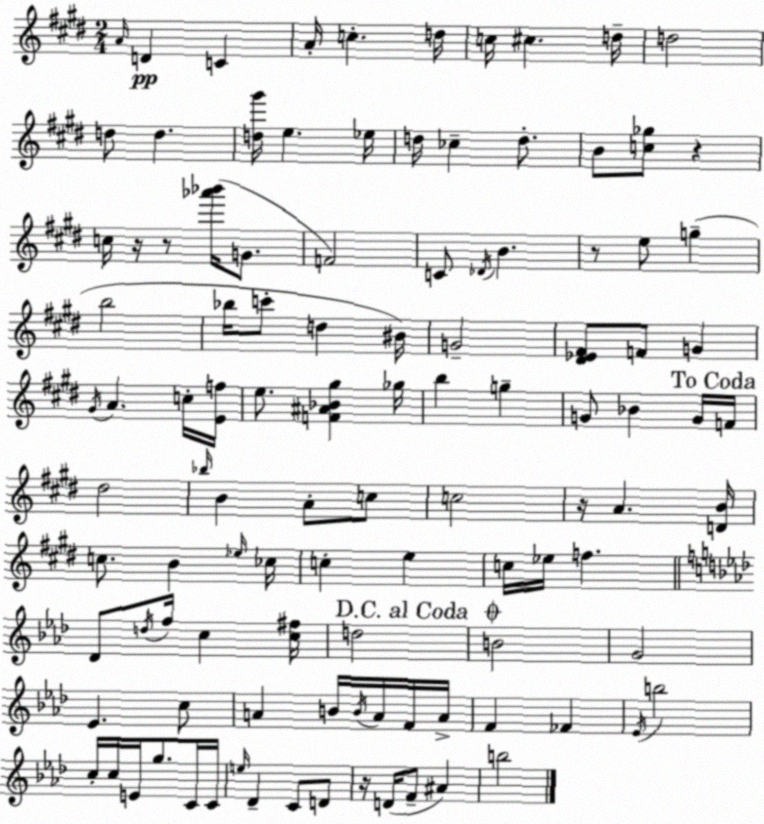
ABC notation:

X:1
T:
M:2/4
L:1/8
K:E
{A/2} !pp!=D2 =C2 | .A/2 .=c3 =d/2 | =c/2 ^c3 !tenuto!=d/2 | =d4 |
=d =d3 | [=dg']/2 e3 _e/2 | =d/2 !tenuto!_c2 .=d3/2 | B [=c_g] z2 |
=c/2 z/2 z ([_a'_b']/2 =G3/2 | =F4) | =C {/_D/2} B3 | z e (!tenuto!=g2 |
b4 | _b/2 .=c' =d2 ^B/2) | !tenuto!=G4 | [D_EF] =F =G2 |
{/G/2} A3 .=c/2 [E=f]/2 | e3/2 [=F^A_Bg]2 _g/2 | b2 !tenuto!=g2 | =G _B2 =G/2 =F/2 "^To Coda"|
d4 | {_b/2} =B2 .A =c | =c4 | z/2 A3 [=DB]/2 |
=c3/2 B2 {_e/2} _c/2 | .=c2 e2 | =c/2 _e/2 =f3 ||
K:Ab
D {/=d/2} f/2 c2 [c^f]/2 | =d4 "^D.C. al Coda"| !coda!=B4 | G4 |
E3 c | =A2 =B/2 {/=B/2} =A/2 F/2 !accent!=A/2 | F2 _F2 | {/E/2} =b4 |
.c/2 c/2 =E/2 g3/2 C/2 C/2 | {=e/2} !tenuto!D2 C =D | z/2 (=D/2 !tenuto!F ^A2) | =b4 |]